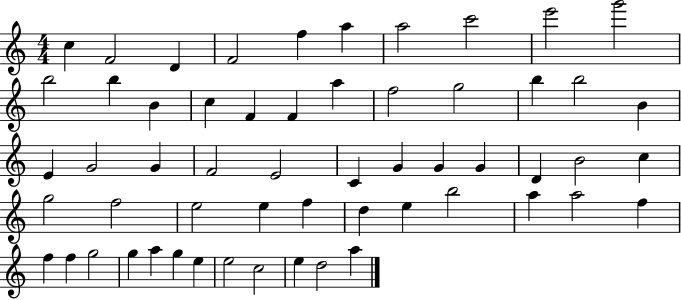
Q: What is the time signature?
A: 4/4